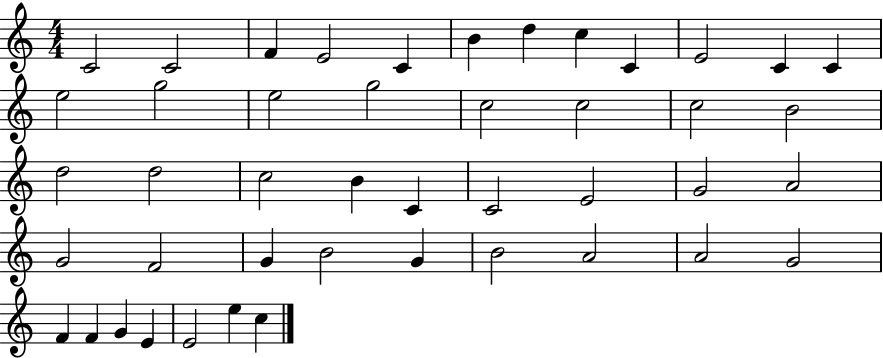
{
  \clef treble
  \numericTimeSignature
  \time 4/4
  \key c \major
  c'2 c'2 | f'4 e'2 c'4 | b'4 d''4 c''4 c'4 | e'2 c'4 c'4 | \break e''2 g''2 | e''2 g''2 | c''2 c''2 | c''2 b'2 | \break d''2 d''2 | c''2 b'4 c'4 | c'2 e'2 | g'2 a'2 | \break g'2 f'2 | g'4 b'2 g'4 | b'2 a'2 | a'2 g'2 | \break f'4 f'4 g'4 e'4 | e'2 e''4 c''4 | \bar "|."
}